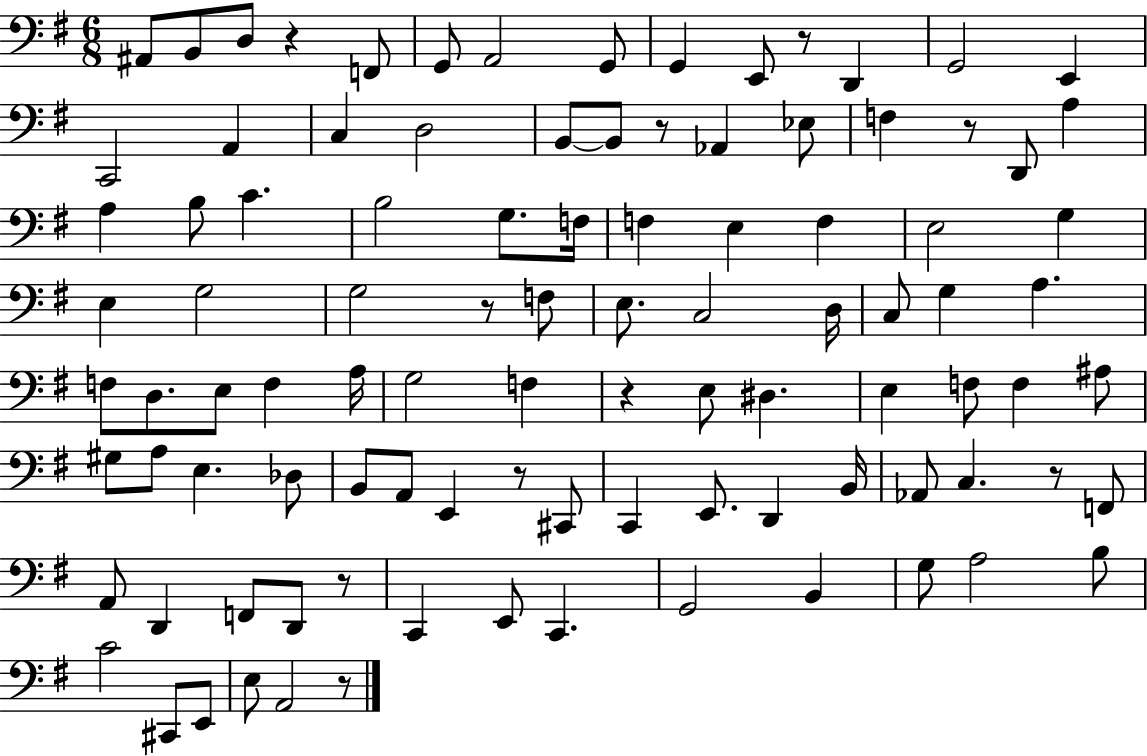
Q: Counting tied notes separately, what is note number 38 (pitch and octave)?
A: F3